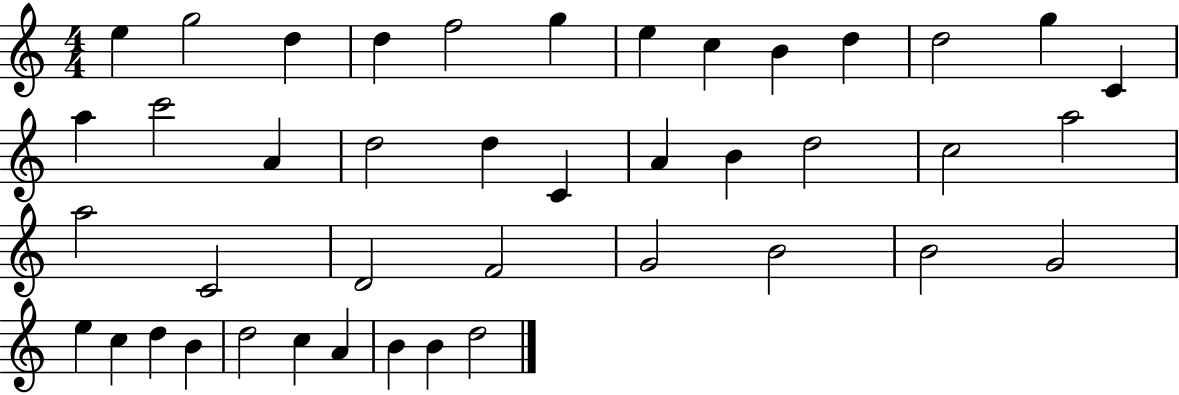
{
  \clef treble
  \numericTimeSignature
  \time 4/4
  \key c \major
  e''4 g''2 d''4 | d''4 f''2 g''4 | e''4 c''4 b'4 d''4 | d''2 g''4 c'4 | \break a''4 c'''2 a'4 | d''2 d''4 c'4 | a'4 b'4 d''2 | c''2 a''2 | \break a''2 c'2 | d'2 f'2 | g'2 b'2 | b'2 g'2 | \break e''4 c''4 d''4 b'4 | d''2 c''4 a'4 | b'4 b'4 d''2 | \bar "|."
}